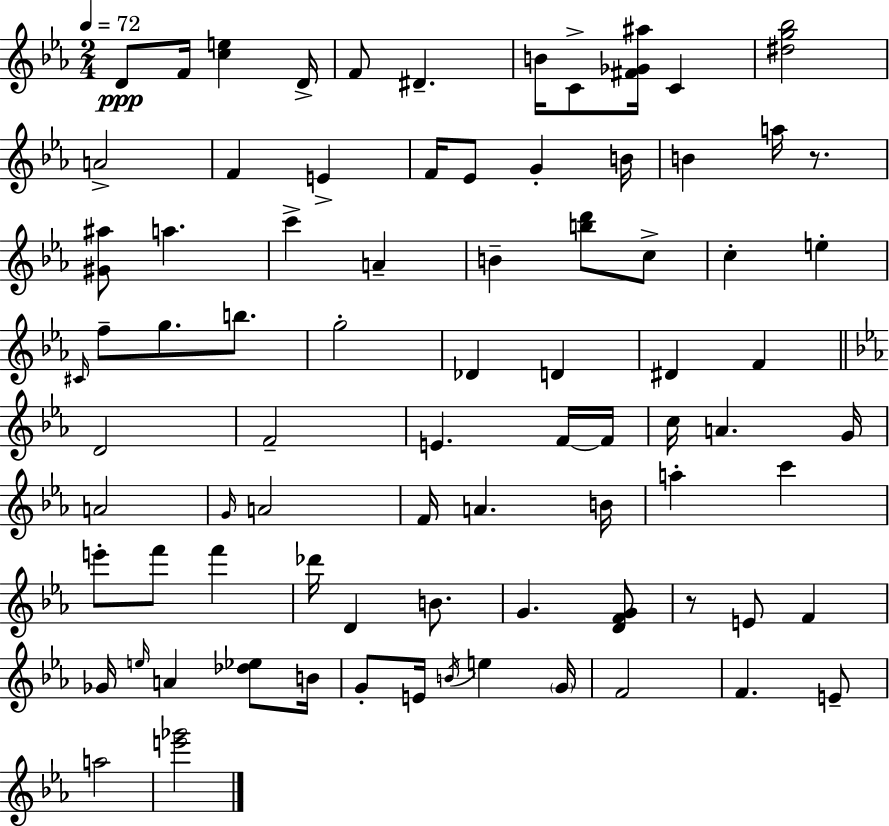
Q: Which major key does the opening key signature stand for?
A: Eb major